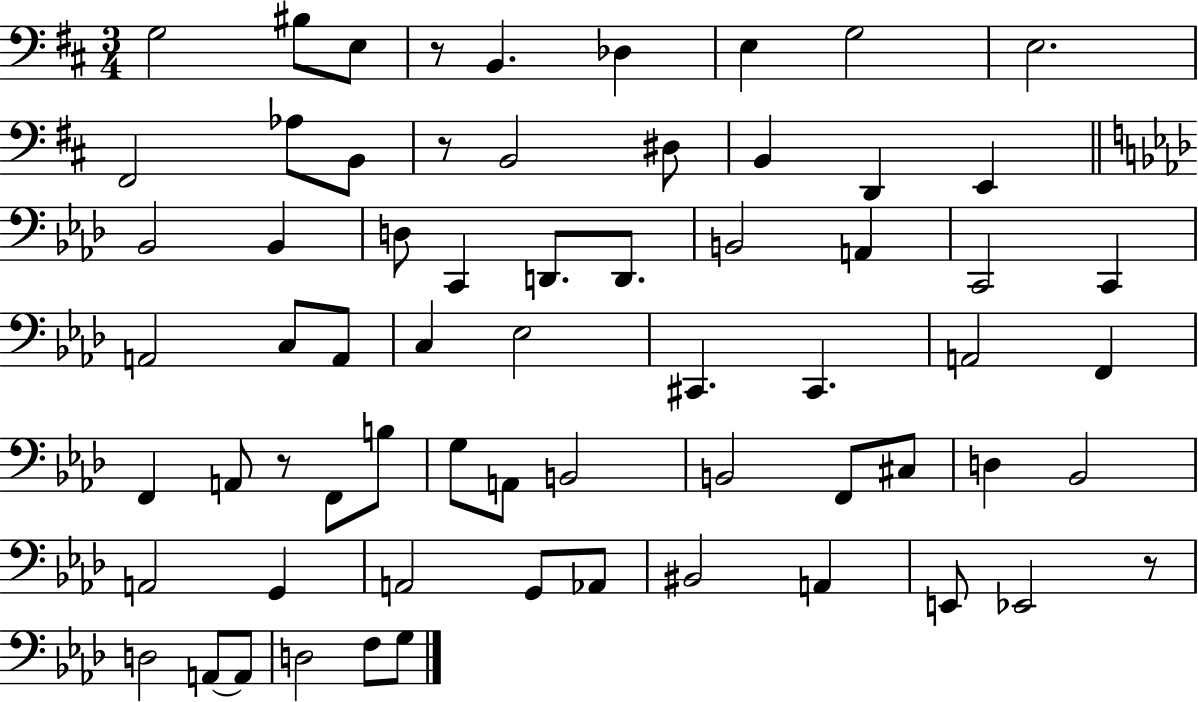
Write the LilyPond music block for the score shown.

{
  \clef bass
  \numericTimeSignature
  \time 3/4
  \key d \major
  g2 bis8 e8 | r8 b,4. des4 | e4 g2 | e2. | \break fis,2 aes8 b,8 | r8 b,2 dis8 | b,4 d,4 e,4 | \bar "||" \break \key f \minor bes,2 bes,4 | d8 c,4 d,8. d,8. | b,2 a,4 | c,2 c,4 | \break a,2 c8 a,8 | c4 ees2 | cis,4. cis,4. | a,2 f,4 | \break f,4 a,8 r8 f,8 b8 | g8 a,8 b,2 | b,2 f,8 cis8 | d4 bes,2 | \break a,2 g,4 | a,2 g,8 aes,8 | bis,2 a,4 | e,8 ees,2 r8 | \break d2 a,8~ a,8 | d2 f8 g8 | \bar "|."
}